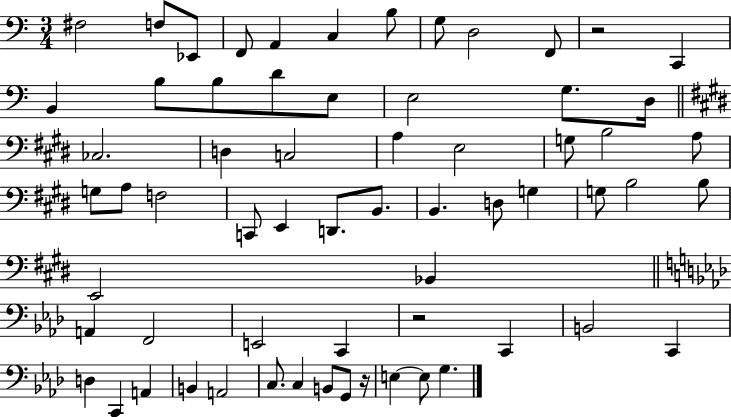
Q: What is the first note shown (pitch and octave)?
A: F#3